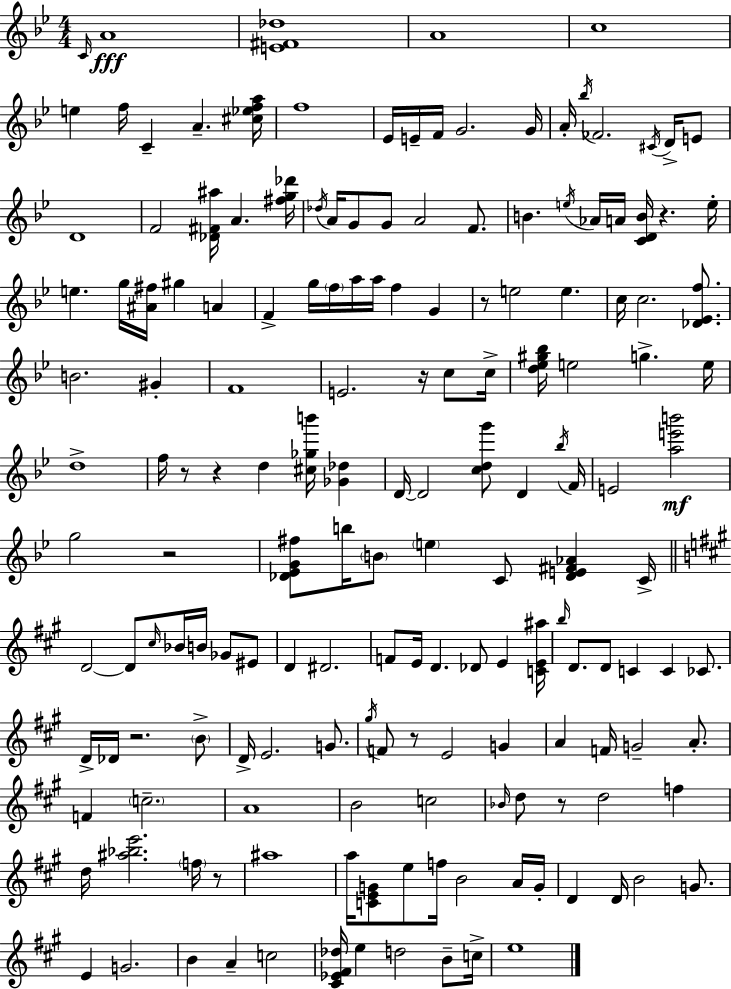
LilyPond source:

{
  \clef treble
  \numericTimeSignature
  \time 4/4
  \key g \minor
  \grace { c'16 }\fff a'1 | <e' fis' des''>1 | a'1 | c''1 | \break e''4 f''16 c'4-- a'4.-- <cis'' ees'' f'' a''>16 | f''1 | ees'16 e'16-- f'16 g'2. g'16 | a'16-. \acciaccatura { bes''16 } fes'2. \acciaccatura { cis'16 } d'16-> e'8 | \break d'1 | f'2 <des' fis' ais''>16 a'4. <fis'' g'' des'''>16 | \acciaccatura { des''16 } a'16 g'8 g'8 a'2 f'8. | b'4. \acciaccatura { e''16 } aes'16 a'16 <c' d' b'>16 r4. e''16-. | \break e''4. g''16 <ais' fis''>16 gis''4 a'4 | f'4-> g''16 \parenthesize f''16 a''16 a''16 f''4 g'4 | r8 e''2 e''4. | c''16 c''2. <des' ees' f''>8. | \break b'2. gis'4-. | f'1 | e'2. r16 c''8 c''16-> | <d'' ees'' gis'' bes''>16 e''2 g''4.-> e''16 | \break d''1-> | f''16 r8 r4 d''4 <cis'' ges'' b'''>16 <ges' des''>4 | d'16~ d'2 <c'' d'' g'''>8 d'4 \acciaccatura { bes''16 } f'16 | e'2 <a'' e''' b'''>2\mf | \break g''2 r2 | <des' ees' g' fis''>8 b''16 \parenthesize b'8 \parenthesize e''4 c'8 <des' e' fis' aes'>4 c'16-> | \bar "||" \break \key a \major d'2~ d'8 \grace { cis''16 } bes'16 b'16 ges'8 eis'8 | d'4 dis'2. | f'8 e'16 d'4. des'8 e'4 <c' e' ais''>16 | \grace { b''16 } d'8. d'8 c'4 c'4 ces'8. | \break d'16-> des'16 r2. \parenthesize b'8-> | d'16-> e'2. g'8. | \acciaccatura { gis''16 } f'8 r8 e'2 g'4 | a'4 f'16 g'2-- a'8.-. | \break f'4 \parenthesize c''2.-- | a'1 | b'2 c''2 | \grace { bes'16 } d''8 r8 d''2 f''4 | \break d''16 <ais'' bes'' e'''>2. \parenthesize f''16 r8 | ais''1 | a''16 <c' e' g'>8 e''8 f''16 b'2 a'16 g'16-. | d'4 d'16 b'2 g'8. | \break e'4 g'2. | b'4 a'4-- c''2 | <cis' ees' fis' des''>16 e''4 d''2 b'8-- c''16-> | e''1 | \break \bar "|."
}